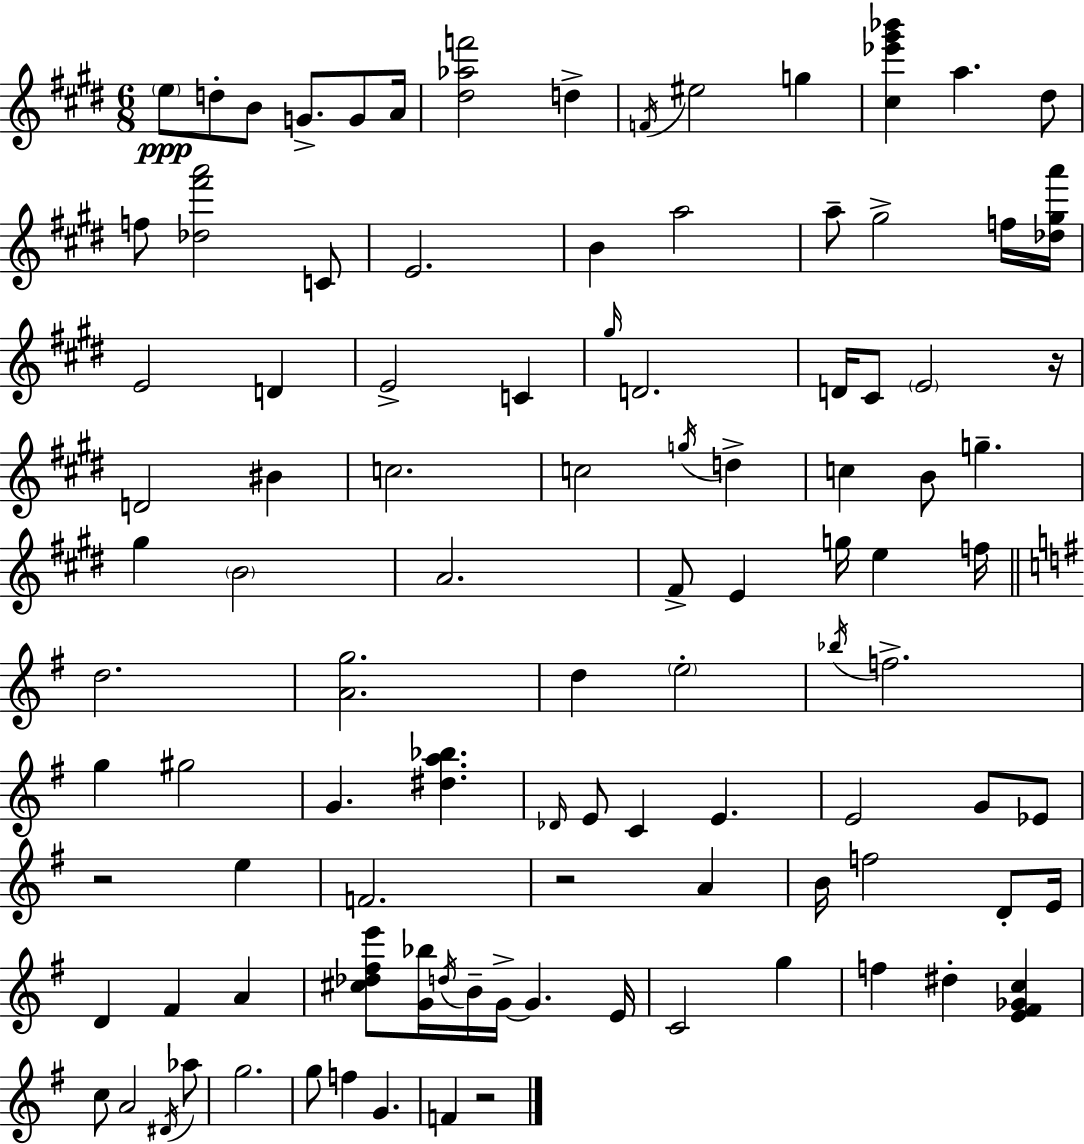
{
  \clef treble
  \numericTimeSignature
  \time 6/8
  \key e \major
  \parenthesize e''8\ppp d''8-. b'8 g'8.-> g'8 a'16 | <dis'' aes'' f'''>2 d''4-> | \acciaccatura { f'16 } eis''2 g''4 | <cis'' ees''' gis''' bes'''>4 a''4. dis''8 | \break f''8 <des'' fis''' a'''>2 c'8 | e'2. | b'4 a''2 | a''8-- gis''2-> f''16 <des'' gis'' a'''>16 | \break e'2 d'4 | e'2-> c'4 | \grace { gis''16 } d'2. | d'16 cis'8 \parenthesize e'2 r16 | \break d'2 bis'4 | c''2. | c''2 \acciaccatura { g''16 } d''4-> | c''4 b'8 g''4.-- | \break gis''4 \parenthesize b'2 | a'2. | fis'8-> e'4 g''16 e''4 f''16 | \bar "||" \break \key g \major d''2. | <a' g''>2. | d''4 \parenthesize e''2-. | \acciaccatura { bes''16 } f''2.-> | \break g''4 gis''2 | g'4. <dis'' a'' bes''>4. | \grace { des'16 } e'8 c'4 e'4. | e'2 g'8 ees'8 | \break r2 e''4 | f'2. | r2 a'4 | b'16 f''2 d'8-. e'16 | \break d'4 fis'4 a'4 | <cis'' des'' fis'' e'''>8 <g' bes''>16 \acciaccatura { d''16 } b'16-- g'16->~ g'4. e'16 | c'2 g''4 | f''4 dis''4-. <e' fis' ges' c''>4 | \break c''8 a'2 \acciaccatura { dis'16 } aes''8 | g''2. | g''8 f''4 g'4. | f'4 r2 | \break \bar "|."
}